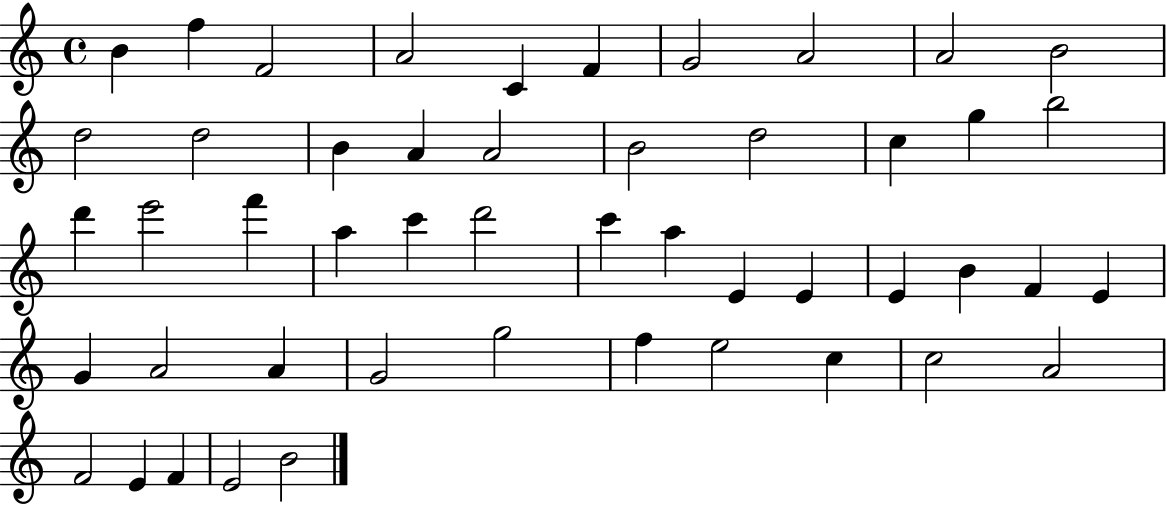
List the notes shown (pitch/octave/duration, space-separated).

B4/q F5/q F4/h A4/h C4/q F4/q G4/h A4/h A4/h B4/h D5/h D5/h B4/q A4/q A4/h B4/h D5/h C5/q G5/q B5/h D6/q E6/h F6/q A5/q C6/q D6/h C6/q A5/q E4/q E4/q E4/q B4/q F4/q E4/q G4/q A4/h A4/q G4/h G5/h F5/q E5/h C5/q C5/h A4/h F4/h E4/q F4/q E4/h B4/h